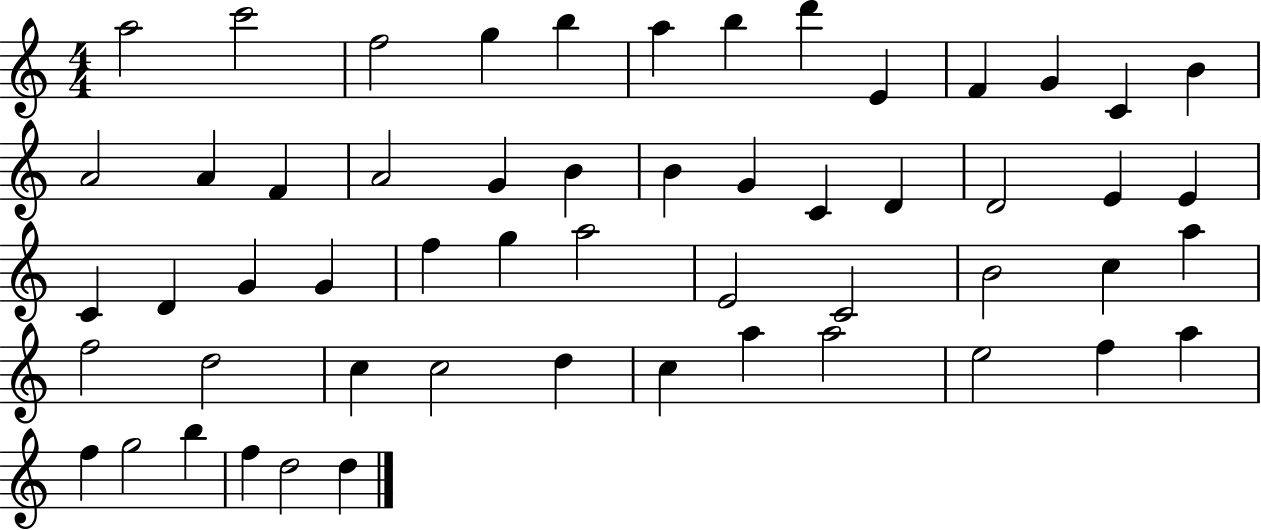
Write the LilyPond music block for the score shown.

{
  \clef treble
  \numericTimeSignature
  \time 4/4
  \key c \major
  a''2 c'''2 | f''2 g''4 b''4 | a''4 b''4 d'''4 e'4 | f'4 g'4 c'4 b'4 | \break a'2 a'4 f'4 | a'2 g'4 b'4 | b'4 g'4 c'4 d'4 | d'2 e'4 e'4 | \break c'4 d'4 g'4 g'4 | f''4 g''4 a''2 | e'2 c'2 | b'2 c''4 a''4 | \break f''2 d''2 | c''4 c''2 d''4 | c''4 a''4 a''2 | e''2 f''4 a''4 | \break f''4 g''2 b''4 | f''4 d''2 d''4 | \bar "|."
}